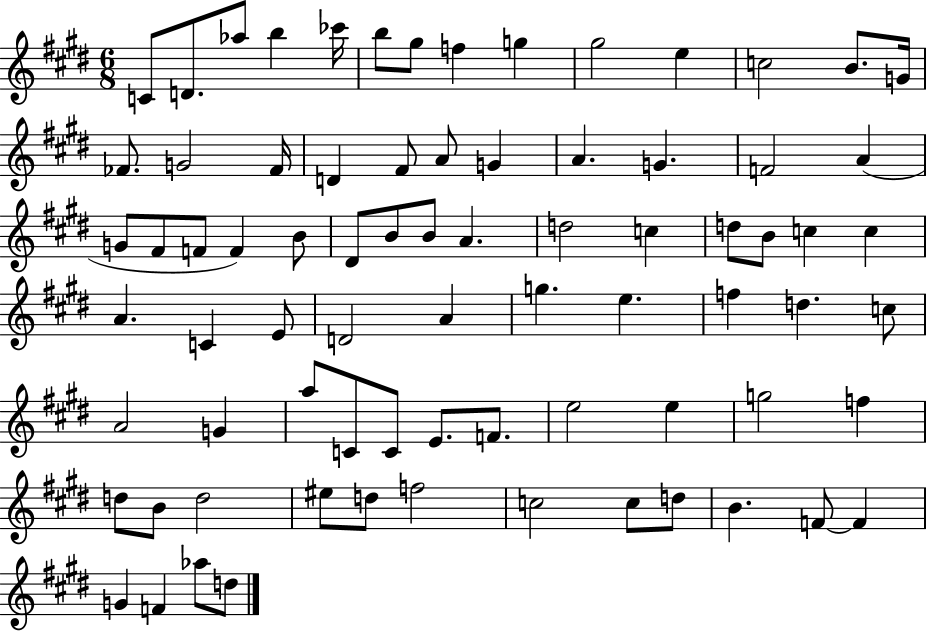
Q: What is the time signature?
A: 6/8